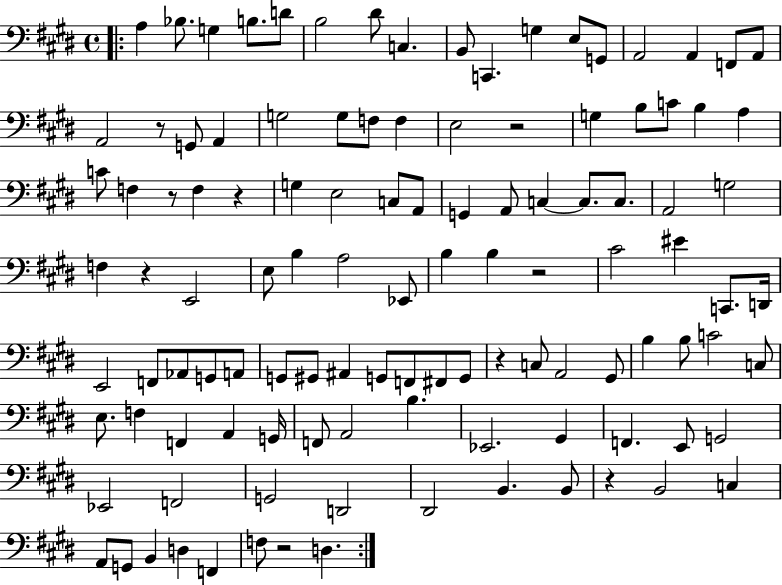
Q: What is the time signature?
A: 4/4